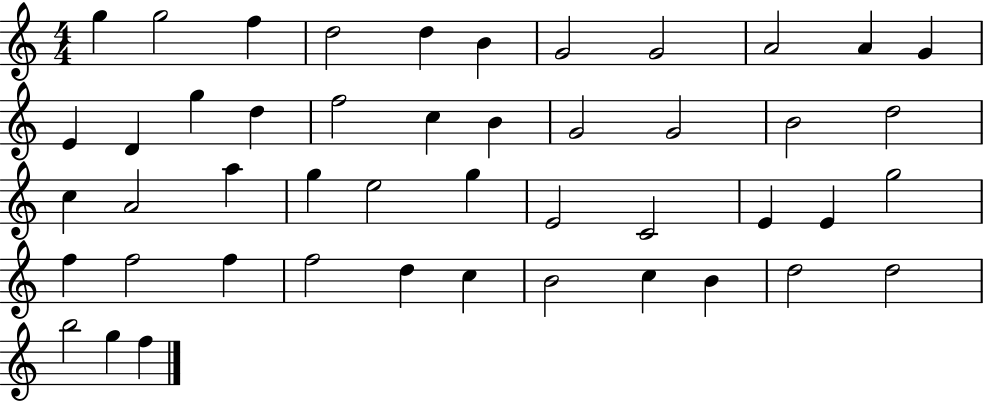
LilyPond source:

{
  \clef treble
  \numericTimeSignature
  \time 4/4
  \key c \major
  g''4 g''2 f''4 | d''2 d''4 b'4 | g'2 g'2 | a'2 a'4 g'4 | \break e'4 d'4 g''4 d''4 | f''2 c''4 b'4 | g'2 g'2 | b'2 d''2 | \break c''4 a'2 a''4 | g''4 e''2 g''4 | e'2 c'2 | e'4 e'4 g''2 | \break f''4 f''2 f''4 | f''2 d''4 c''4 | b'2 c''4 b'4 | d''2 d''2 | \break b''2 g''4 f''4 | \bar "|."
}